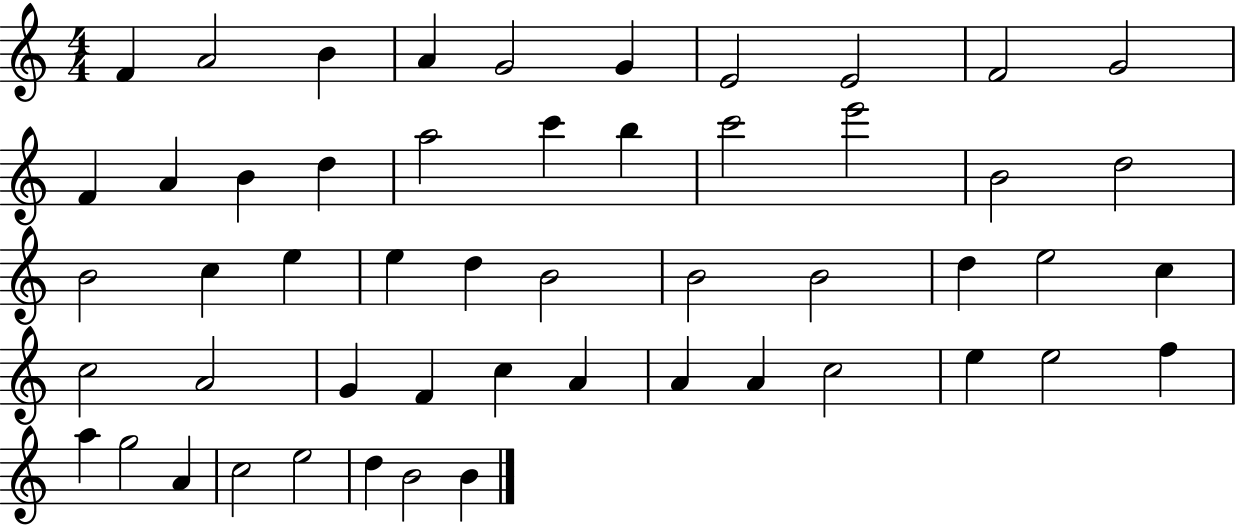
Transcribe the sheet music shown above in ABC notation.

X:1
T:
M:4/4
L:1/8
K:C
F2 A4 B2 | A2 G4 G2 | E4 E4 | F4 G4 |
F2 A2 B2 d2 | a4 c'2 b2 | c'4 e'4 | B4 d4 |
B4 c2 e2 | e2 d2 B4 | B4 B4 | d2 e4 c2 |
c4 A4 | G2 F2 c2 A2 | A2 A2 c4 | e2 e4 f2 |
a2 g4 A2 | c4 e4 | d2 B4 B2 |]